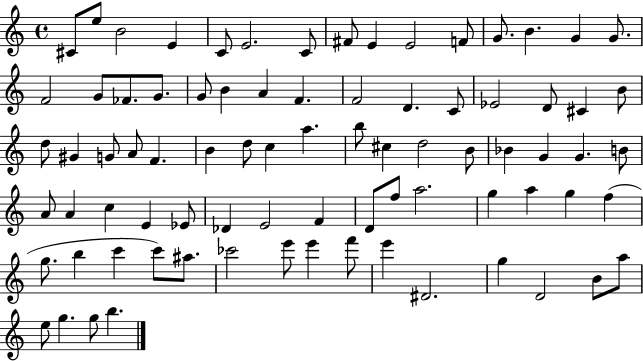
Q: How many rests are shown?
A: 0